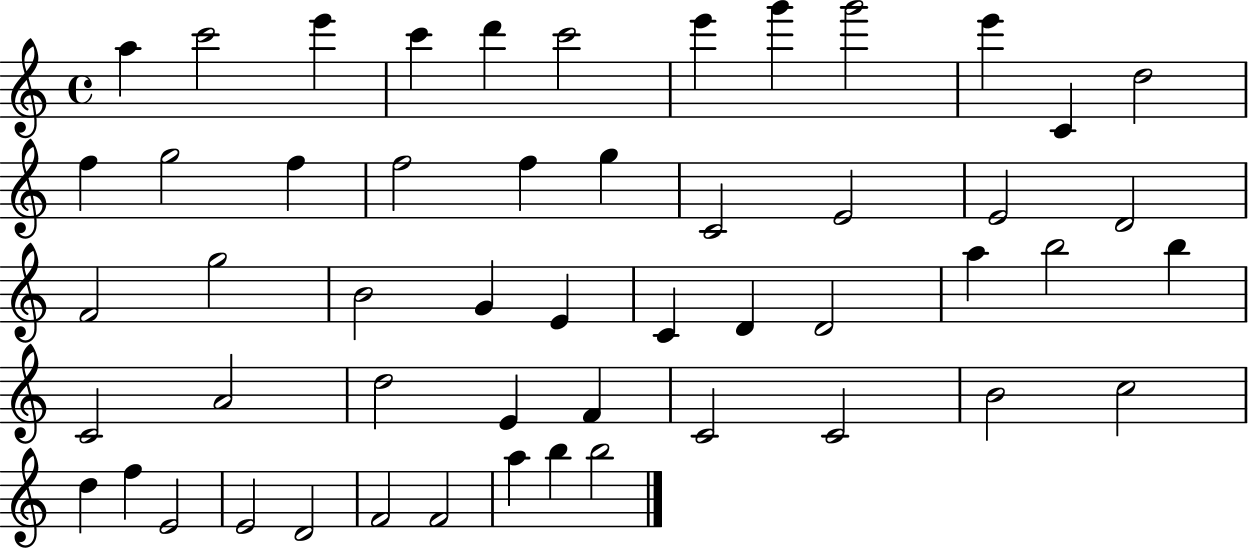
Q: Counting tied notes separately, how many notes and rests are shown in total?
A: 52